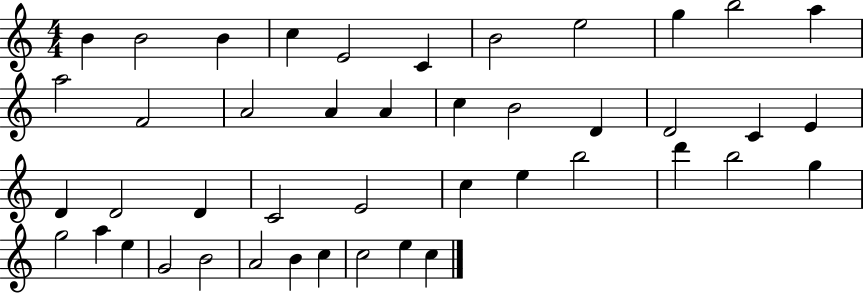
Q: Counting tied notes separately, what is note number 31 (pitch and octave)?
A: D6